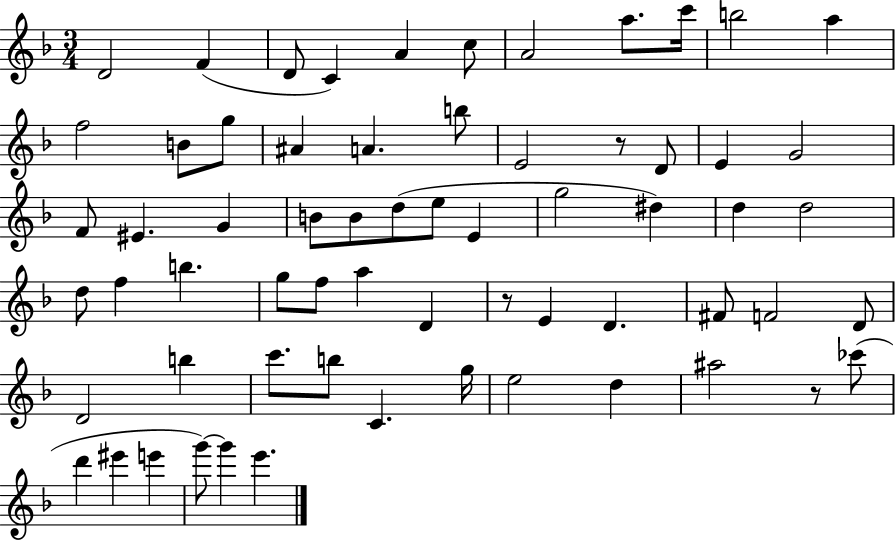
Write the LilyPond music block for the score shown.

{
  \clef treble
  \numericTimeSignature
  \time 3/4
  \key f \major
  d'2 f'4( | d'8 c'4) a'4 c''8 | a'2 a''8. c'''16 | b''2 a''4 | \break f''2 b'8 g''8 | ais'4 a'4. b''8 | e'2 r8 d'8 | e'4 g'2 | \break f'8 eis'4. g'4 | b'8 b'8 d''8( e''8 e'4 | g''2 dis''4) | d''4 d''2 | \break d''8 f''4 b''4. | g''8 f''8 a''4 d'4 | r8 e'4 d'4. | fis'8 f'2 d'8 | \break d'2 b''4 | c'''8. b''8 c'4. g''16 | e''2 d''4 | ais''2 r8 ces'''8( | \break d'''4 eis'''4 e'''4 | g'''8~) g'''4 e'''4. | \bar "|."
}